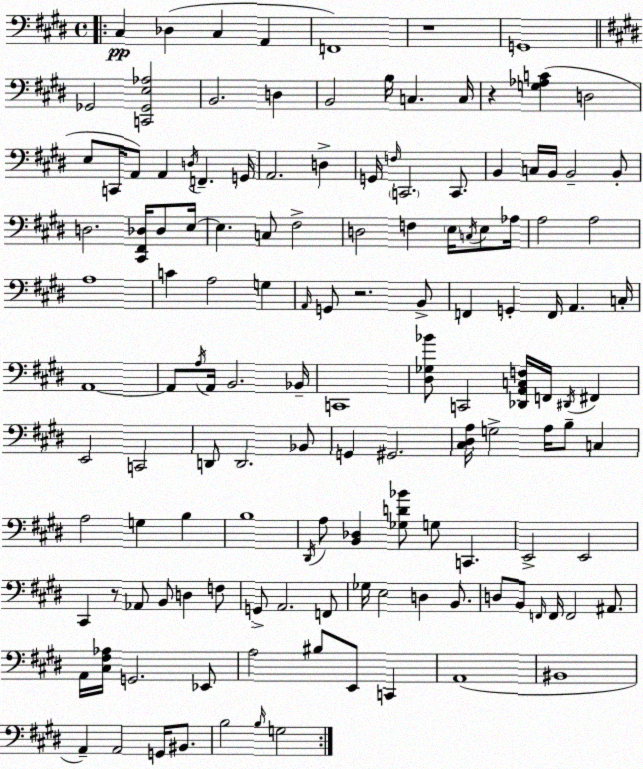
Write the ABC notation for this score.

X:1
T:
M:C
L:1/8
K:E clef=bass
|: !pp!C,2 (_D,2 C,2 A,,2 | =F,,8) | z8 | =G,,8 ||
K:E clef=bass
_G,,4 [=C,,_G,,E,_A,]4 | B,,6 =D,2 | B,,4 B,/2 =C,3 =C,/2 | z2 ([=G,_A,=C]2 =D,4 |
E, =C,,/2 A,,) A,,2 {/=D,/2} !tenuto!=F,,3 =G,,/2 | A,,6 !accent!=D,2 | =G,,/2 {=F,/2} =C,,6 =C,,3/2 | B,,2 =C,/2 B,,/2 !tenuto!B,,4 .B,, |
=D,6 [C,,F,,_D,]/2 _D, E,/2- | E,3 =C, !accent!F,4 | =D,4 =F,2 E,/2 {/=C,/2} E, _A,/2 | A,4 A,4 |
A,8 | =C2 A,4 =G,2 | {A,,/2} =G,, z6 !accent!B,, | =F,,2 .=G,,2 =F,,/2 A,,3 .=C,/2 |
A,,8- | A,, {/A,/2} A,,/2 B,,6 !tenuto!_B,,/2 | =C,,8 | [D,_G,_B] =C,,4 [_D,,A,,=C,=F,]/2 =F,,/2 {/^D,,/2} ^F,,2 |
E,,4 =C,,4 | =D,, =D,,6 _B,, | =G,,2 ^G,,6 | [C,D,A,]/2 !accent!=G,4 A,/2 !tenuto!B, =C,2 |
A,4 =G,2 B,2 | B,8 | {/D,,/2} A, [B,,_D,]2 [_G,=D_B] =G, =C,,3 | !accent!E,,4 E,,4 |
C,,2 z _A,, B,, =D,2 =F, | !accent!=G,, A,,6 =F,, | _G,/2 E,4 =D,2 B,,3/2 | =D, B,, {=F,,/2} =F,,/2 =F,,4 ^A,,3/2 |
A,,/2 [C,F,_A,]/2 =G,,6 _E,, | A,4 ^B, E,, =C,,2 | (A,,8 | ^B,,8 |
!tenuto!A,,2) A,,4 =G,,/2 ^B,,3/2 | B,4 {B,/2} =G,4 :|